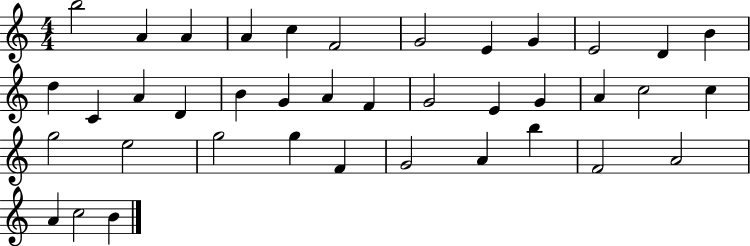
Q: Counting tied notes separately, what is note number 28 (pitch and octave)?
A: E5